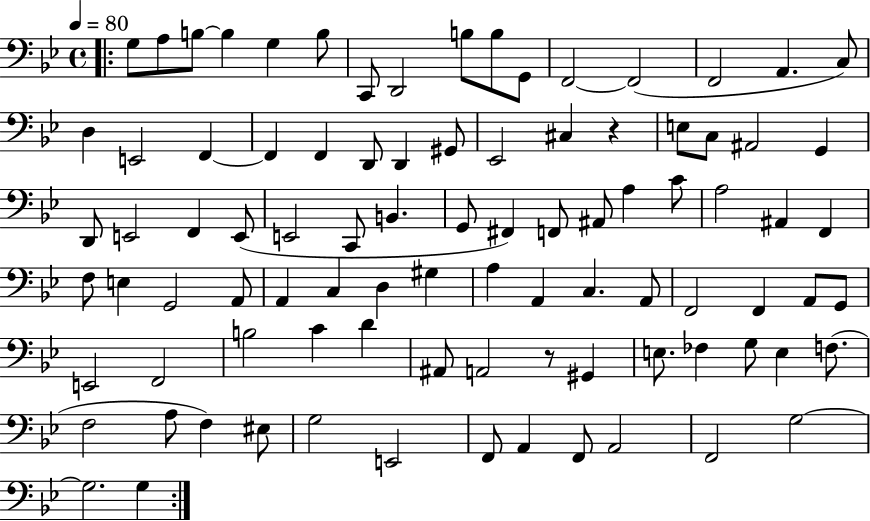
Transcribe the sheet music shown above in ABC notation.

X:1
T:
M:C
L:1/8
Q:1/4=80
K:Bb clef=bass
|: G, A, =B,- =B,2 G,2 =B, | C,, D,,4 =B, =B, G,, | F,,4- (F,,4 | F,,4 A,,3 C,) |
D,2 =E,,4 F,,2- | F,,2 F,,2 D,, D,,2 ^G,, | E,,4 ^C,2 z2 | =E, C, ^A,,4 G,,2 |
D,, =E,,4 F,,2 (=E,, | =E,,4 C,, =B,,3 | G,, ^F,,2) =F,, ^A,, =A,2 C | A,4 ^A,,2 F,,2 |
F, =E,2 G,,4 A,, | A,,2 C,2 D,2 ^G,2 | A,2 A,,2 C,3 A,, | F,,4 F,,2 A,, G,, |
=E,,4 F,,4 | =B,4 C2 D2 | ^A,, =A,,4 z ^G,,2 | =E,3/2 _F,2 G, =E,2 (=F,3/2 |
F,4 A, F,2) ^E, | G,4 =E,,4 | F,, A,,2 F,, A,,4 | F,,4 G,4- |
G,6 G,2 :|